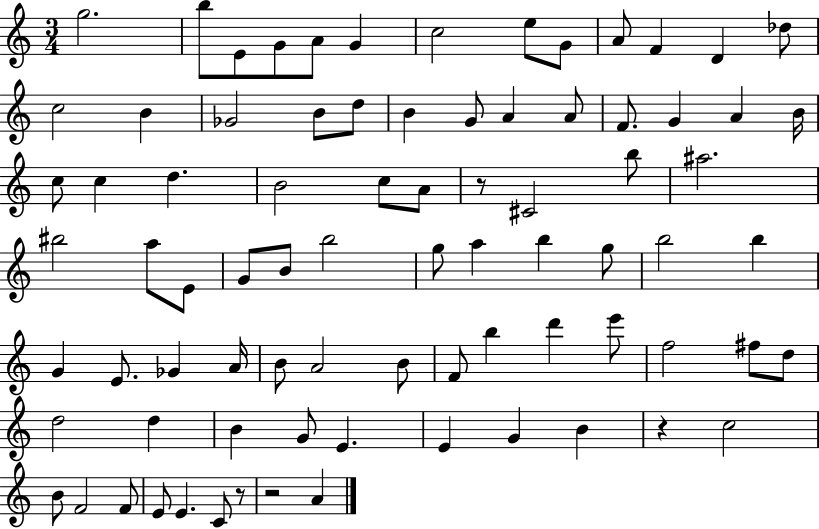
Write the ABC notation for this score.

X:1
T:
M:3/4
L:1/8
K:C
g6 | b E G A G2 | c4 e G | A F2 D2 _d |
c4 B2 | _G4 B d | B2 G A2 A | F3/2 G2 A2 B/2 |
c c2 d3 | B4 c A | z ^C4 b | ^a6 |
^b4 a E | G B b4 | g a2 b2 g | b4 b2 |
G2 E3/2 _G2 A/2 | B A4 B | F b2 d'2 e' | f4 ^f d |
d4 d2 | B2 G E3 | E2 G2 B2 | z2 c4 |
B F4 F | E E3 C z | z4 A2 |]